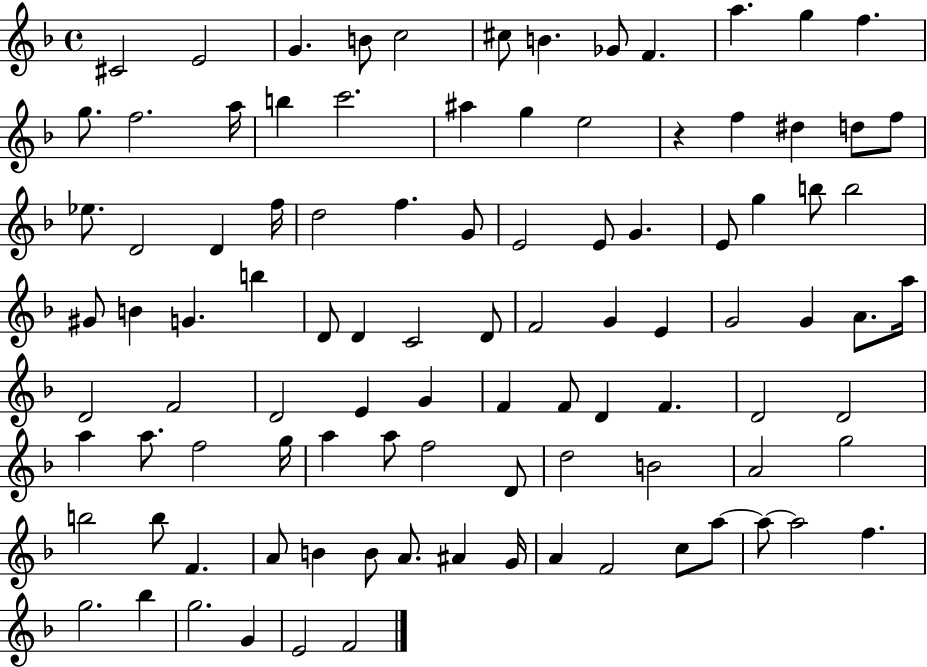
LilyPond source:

{
  \clef treble
  \time 4/4
  \defaultTimeSignature
  \key f \major
  cis'2 e'2 | g'4. b'8 c''2 | cis''8 b'4. ges'8 f'4. | a''4. g''4 f''4. | \break g''8. f''2. a''16 | b''4 c'''2. | ais''4 g''4 e''2 | r4 f''4 dis''4 d''8 f''8 | \break ees''8. d'2 d'4 f''16 | d''2 f''4. g'8 | e'2 e'8 g'4. | e'8 g''4 b''8 b''2 | \break gis'8 b'4 g'4. b''4 | d'8 d'4 c'2 d'8 | f'2 g'4 e'4 | g'2 g'4 a'8. a''16 | \break d'2 f'2 | d'2 e'4 g'4 | f'4 f'8 d'4 f'4. | d'2 d'2 | \break a''4 a''8. f''2 g''16 | a''4 a''8 f''2 d'8 | d''2 b'2 | a'2 g''2 | \break b''2 b''8 f'4. | a'8 b'4 b'8 a'8. ais'4 g'16 | a'4 f'2 c''8 a''8~ | a''8~ a''2 f''4. | \break g''2. bes''4 | g''2. g'4 | e'2 f'2 | \bar "|."
}